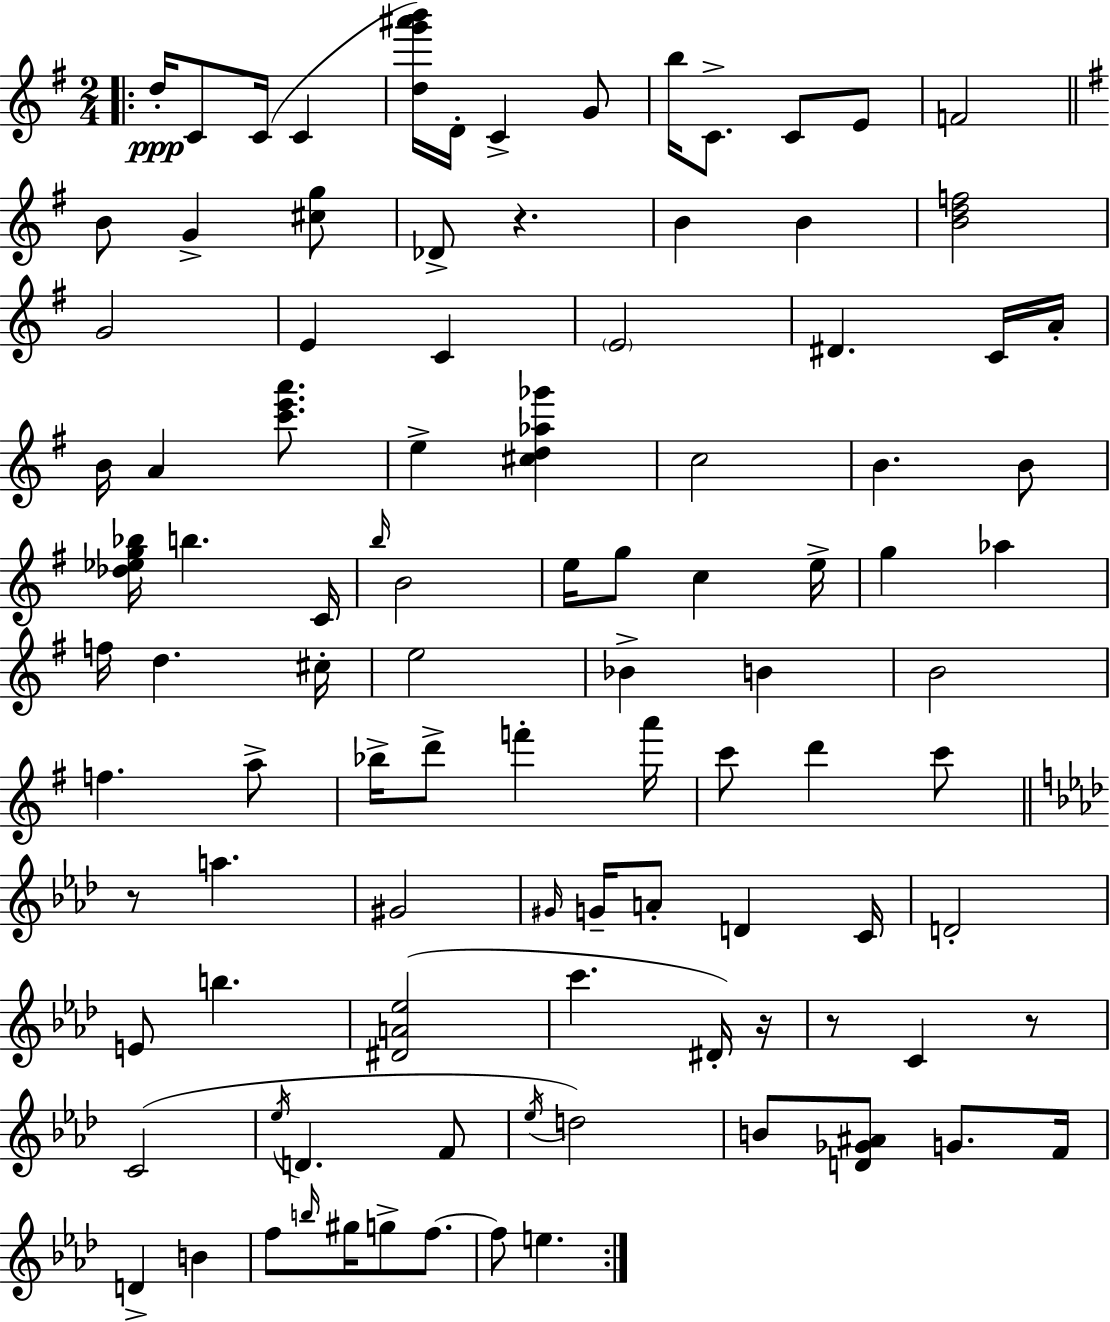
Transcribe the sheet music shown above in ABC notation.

X:1
T:
M:2/4
L:1/8
K:Em
|: !ppp!.d/2 C (C/2 C2 | [dg'^a'b']/2) .D/2 !accent!C2 G | b/2 !accent!C3/2 C E | =F4 ||
K:Em
B !accent!G2 [^cg] | !accent!_D z3 | B2 B2 | [Bd=f]4 |
G4 | E2 C2 | E4 | ^D3 C/2 .A/2 |
B/2 A2 [c'e'a']3/2 | !accent!e2 [^cd_a_g']2 | c4 | B3 B |
[_d_eg_b]/2 =b3 C/2 | {b/2} B4 | e/2 g c2 !accent!e/2 | g2 _a2 |
=f/2 d3 .^c/2 | e4 | !accent!_B2 =B2 | B4 |
=f3 !accent!a | !accent!_b/2 !accent!d' .=f'2 a'/2 | c' d'2 c' ||
K:Ab
z =a3 | ^G4 | {^G/2} !tenuto!=G/2 .=A =D2 C/2 | .=D4 |
=E =b3 | ([^D=Ae]4 | c'3 .^D/2) z/2 | z C2 z |
(C4 | {/e/2} =D3 F | {/e/2} =d4) | =B [=D_G^A] =G3/2 F/2 |
!accent!=D2 =B2 | f {=b/2} ^g/2 !accent!=g f3/2- | f =e3 :|